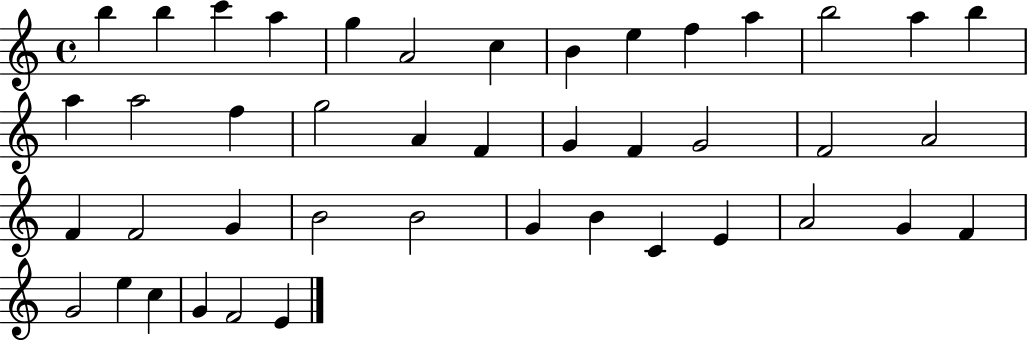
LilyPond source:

{
  \clef treble
  \time 4/4
  \defaultTimeSignature
  \key c \major
  b''4 b''4 c'''4 a''4 | g''4 a'2 c''4 | b'4 e''4 f''4 a''4 | b''2 a''4 b''4 | \break a''4 a''2 f''4 | g''2 a'4 f'4 | g'4 f'4 g'2 | f'2 a'2 | \break f'4 f'2 g'4 | b'2 b'2 | g'4 b'4 c'4 e'4 | a'2 g'4 f'4 | \break g'2 e''4 c''4 | g'4 f'2 e'4 | \bar "|."
}